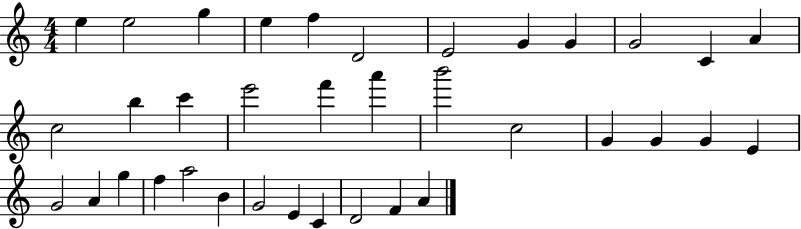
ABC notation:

X:1
T:
M:4/4
L:1/8
K:C
e2 e4 g2 | e2 f2 D4 | E4 G2 G2 | G4 C2 A2 |
c4 b2 c'2 | e'4 f'2 a'2 | b'4 c4 | G2 G2 G2 E2 |
G4 A2 g2 | f2 a4 B2 | G4 E2 C2 | D4 F2 A2 |]